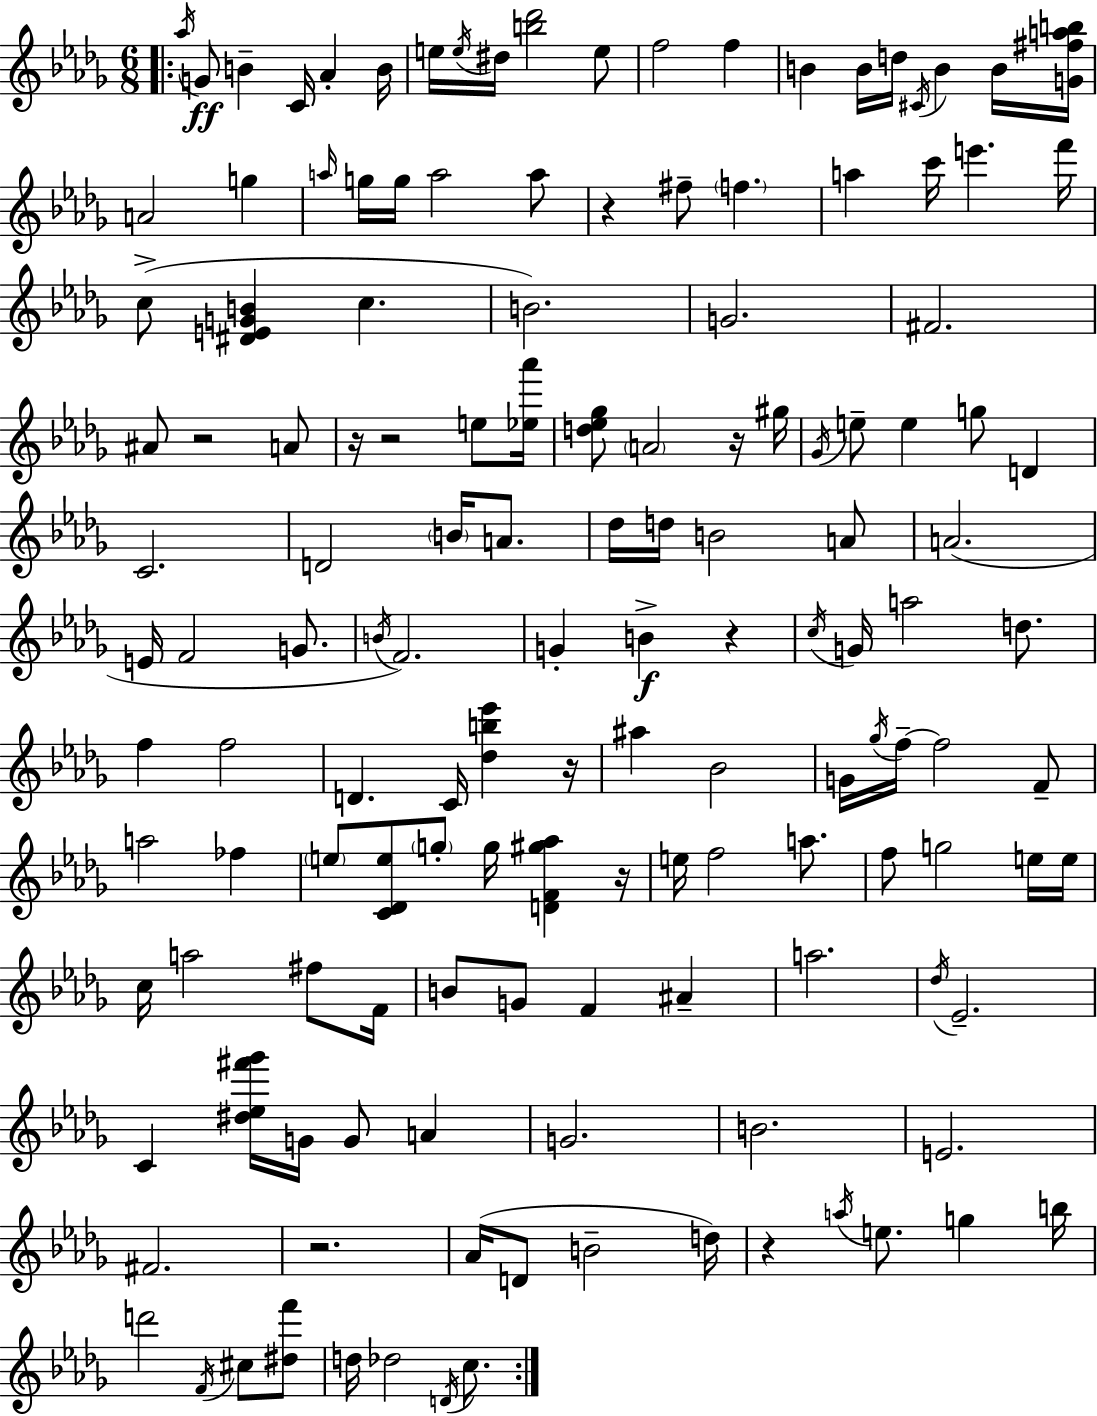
{
  \clef treble
  \numericTimeSignature
  \time 6/8
  \key bes \minor
  \repeat volta 2 { \bar ".|:" \acciaccatura { aes''16 }\ff g'8 b'4-- c'16 aes'4-. b'16 | e''16 \acciaccatura { e''16 } dis''16 <b'' des'''>2 e''8 | f''2 f''4 | b'4 b'16 d''16 \acciaccatura { cis'16 } b'4 b'16 <g' fis'' a'' b''>16 | \break a'2 g''4 | \grace { a''16 } g''16 g''16 a''2 a''8 | r4 fis''8-- \parenthesize f''4. | a''4 c'''16 e'''4. f'''16 | \break c''8->( <dis' e' g' b'>4 c''4. | b'2.) | g'2. | fis'2. | \break ais'8 r2 a'8 | r16 r2 e''8 <ees'' aes'''>16 | <d'' ees'' ges''>8 \parenthesize a'2 r16 gis''16 | \acciaccatura { ges'16 } e''8-- e''4 g''8 d'4 | \break c'2. | d'2 \parenthesize b'16 a'8. | des''16 d''16 b'2 a'8 | a'2.( | \break e'16 f'2 g'8. | \acciaccatura { b'16 } f'2.) | g'4-. b'4->\f r4 | \acciaccatura { c''16 } g'16 a''2 d''8. | \break f''4 f''2 | d'4. c'16 <des'' b'' ees'''>4 r16 | ais''4 bes'2 | g'16 \acciaccatura { ges''16 } f''16--~ f''2 f'8-- | \break a''2 fes''4 | \parenthesize e''8 <c' des' e''>8 \parenthesize g''8-. g''16 <d' f' gis'' aes''>4 r16 | e''16 f''2 a''8. | f''8 g''2 e''16 e''16 | \break c''16 a''2 fis''8 f'16 | b'8 g'8 f'4 ais'4-- | a''2. | \acciaccatura { des''16 } ees'2.-- | \break c'4 <dis'' ees'' fis''' ges'''>16 g'16 g'8 a'4 | g'2. | b'2. | e'2. | \break fis'2. | r2. | aes'16( d'8 b'2-- d''16) | r4 \acciaccatura { a''16 } e''8. g''4 b''16 | \break d'''2 \acciaccatura { f'16 } cis''8 <dis'' f'''>8 | d''16 des''2 \acciaccatura { d'16 } c''8. | }
}